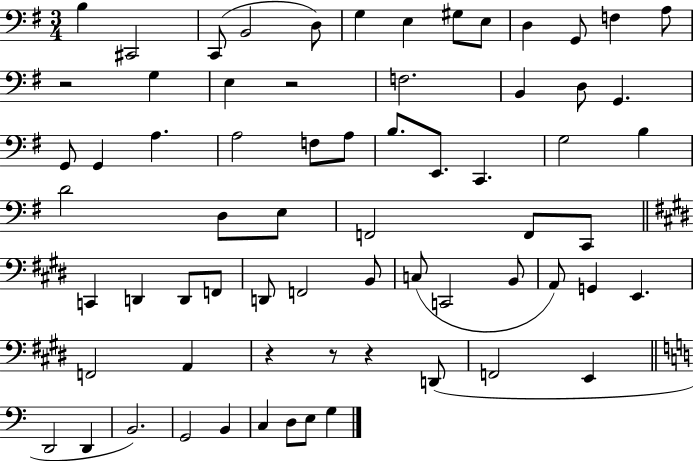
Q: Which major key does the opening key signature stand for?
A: G major